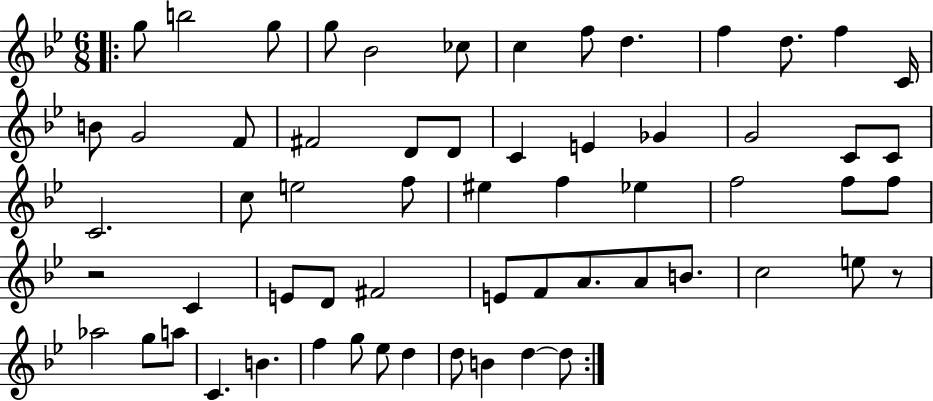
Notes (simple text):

G5/e B5/h G5/e G5/e Bb4/h Cb5/e C5/q F5/e D5/q. F5/q D5/e. F5/q C4/s B4/e G4/h F4/e F#4/h D4/e D4/e C4/q E4/q Gb4/q G4/h C4/e C4/e C4/h. C5/e E5/h F5/e E#5/q F5/q Eb5/q F5/h F5/e F5/e R/h C4/q E4/e D4/e F#4/h E4/e F4/e A4/e. A4/e B4/e. C5/h E5/e R/e Ab5/h G5/e A5/e C4/q. B4/q. F5/q G5/e Eb5/e D5/q D5/e B4/q D5/q D5/e